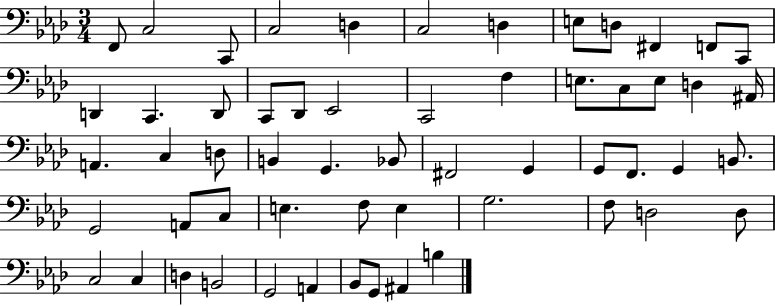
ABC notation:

X:1
T:
M:3/4
L:1/8
K:Ab clef=bass
F,, C,4 C,, | C,4 =D,2 | C,4 =D,2 | =E, =D, ^F,,2 =F,, C,, |
=D,,2 C,,3 =D,, | C,, D,, E,,4 | C,,4 F,2 | =E,3/2 C, =E, =D,2 ^A,,/2 |
=A,,3 C,2 =D, | =B,,2 G,,3 _B,, | ^F,,4 G,,2 | G,, F,,3/2 G,,2 =B,,3/2 |
G,,4 =A,, C, | =E,3 F, =E,2 | G,6 | F, =D,4 =D, |
C,4 C,2 | =D,2 =B,,4 | G,,4 =A,,2 | B,, G,, ^A,,2 =B,2 |]